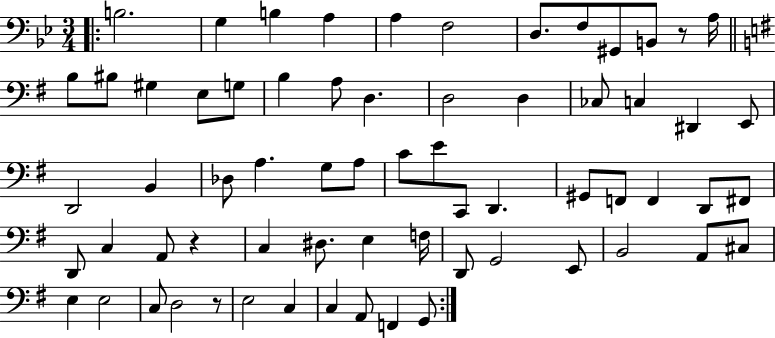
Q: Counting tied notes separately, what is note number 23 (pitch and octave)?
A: C3